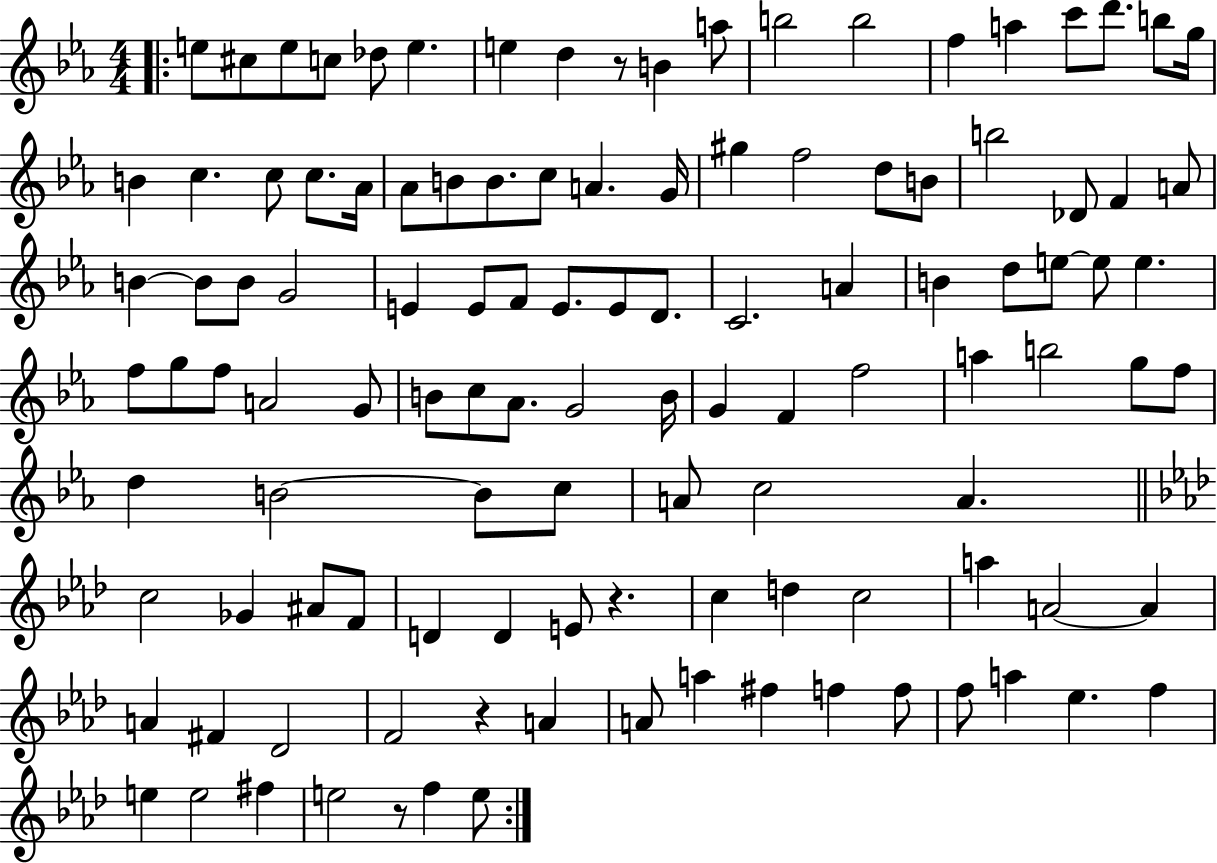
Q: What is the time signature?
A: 4/4